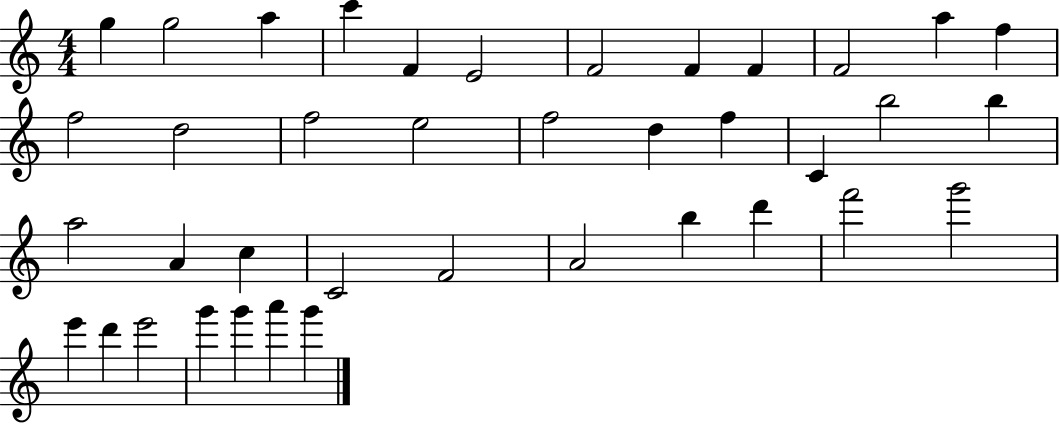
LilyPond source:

{
  \clef treble
  \numericTimeSignature
  \time 4/4
  \key c \major
  g''4 g''2 a''4 | c'''4 f'4 e'2 | f'2 f'4 f'4 | f'2 a''4 f''4 | \break f''2 d''2 | f''2 e''2 | f''2 d''4 f''4 | c'4 b''2 b''4 | \break a''2 a'4 c''4 | c'2 f'2 | a'2 b''4 d'''4 | f'''2 g'''2 | \break e'''4 d'''4 e'''2 | g'''4 g'''4 a'''4 g'''4 | \bar "|."
}